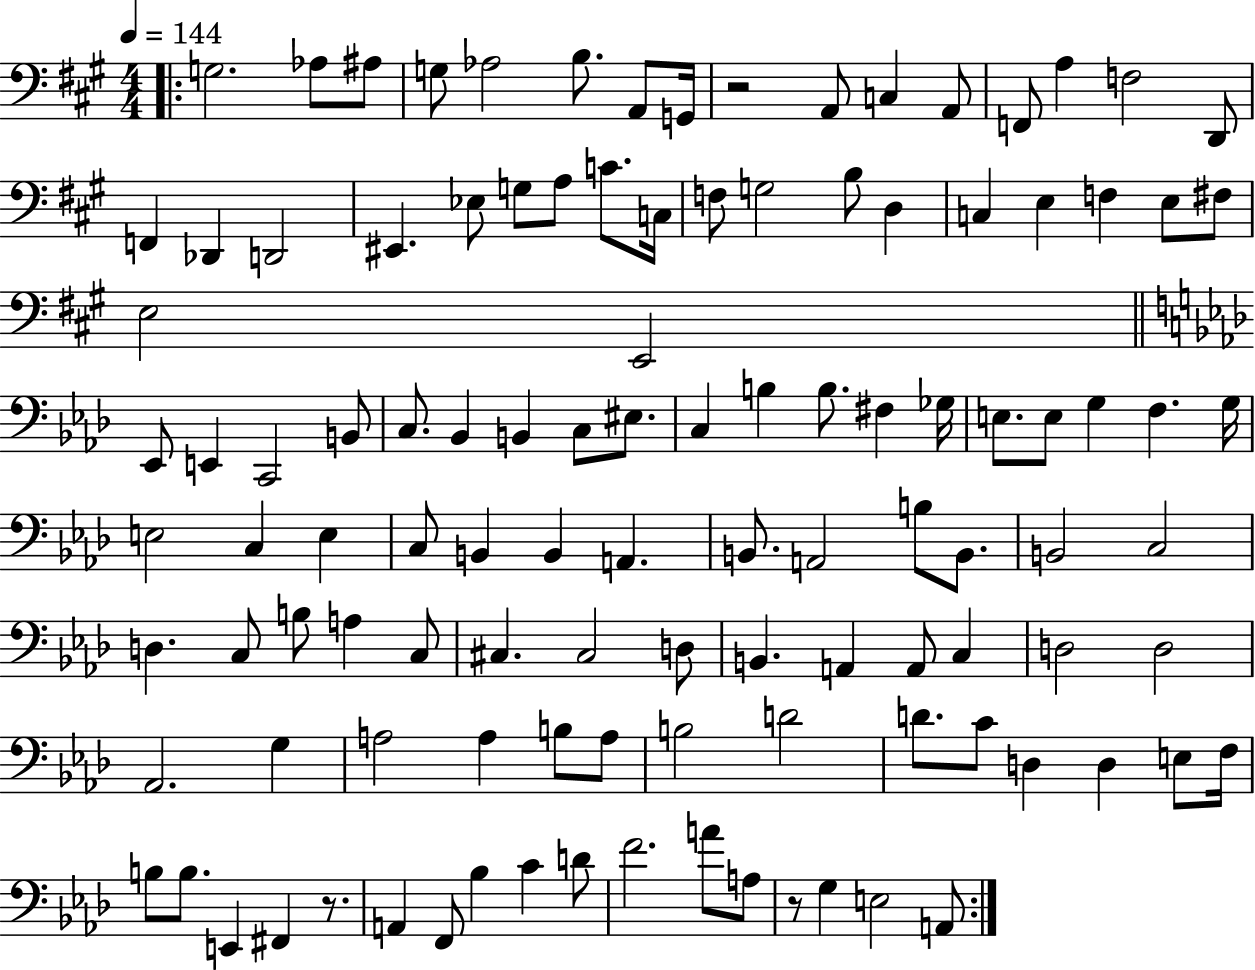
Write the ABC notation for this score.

X:1
T:
M:4/4
L:1/8
Q:1/4=144
K:A clef=bass
|: =G,6 _A, ^A, | =G, _A,4 B,3/2 =A,, =G,,/2 | z4 A,, =C,2 A,, | =F,, A,2 =F,4 D,, |
=F,,2 _D,,2 =D,,4 | ^E,,3 _E, =G, A, =C3/2 =C,/2 | =F, =G,4 B, D,2 | =C,2 E,2 =F,2 E, ^F, |
E,4 E,,4 ||
K:Ab clef=bass
E,, =E,,2 C,,4 =B,, | C,3/2 B,,2 =B,,2 C, ^E,3/2 | C,2 =B,2 =B,3/2 ^F,2 _G,/2 | =E,3/2 =E, G,2 F,3 G,/2 |
=E,4 C,2 =E,2 | C, =B,,2 =B,,2 =A,,3 | =B,,3/2 =A,,4 =B, =B,,3/2 | =B,,4 C,4 |
=D,3 C, =B, =A,2 C, | ^C,3 ^C,4 =D, | =B,,3 =A,,2 =A,, C,2 | =D,4 =D,4 |
A,,6 G,2 | =A,4 =A,2 =B, =A, | =B,4 =D4 | =D3/2 C =D,2 =D,2 =E, F,/2 |
=B, =B,3/2 =E,,2 ^F,,2 z3/2 | =A,,2 F,, B,2 C2 =D | F6 =A =A, | z G,2 =E,4 =A,, :|